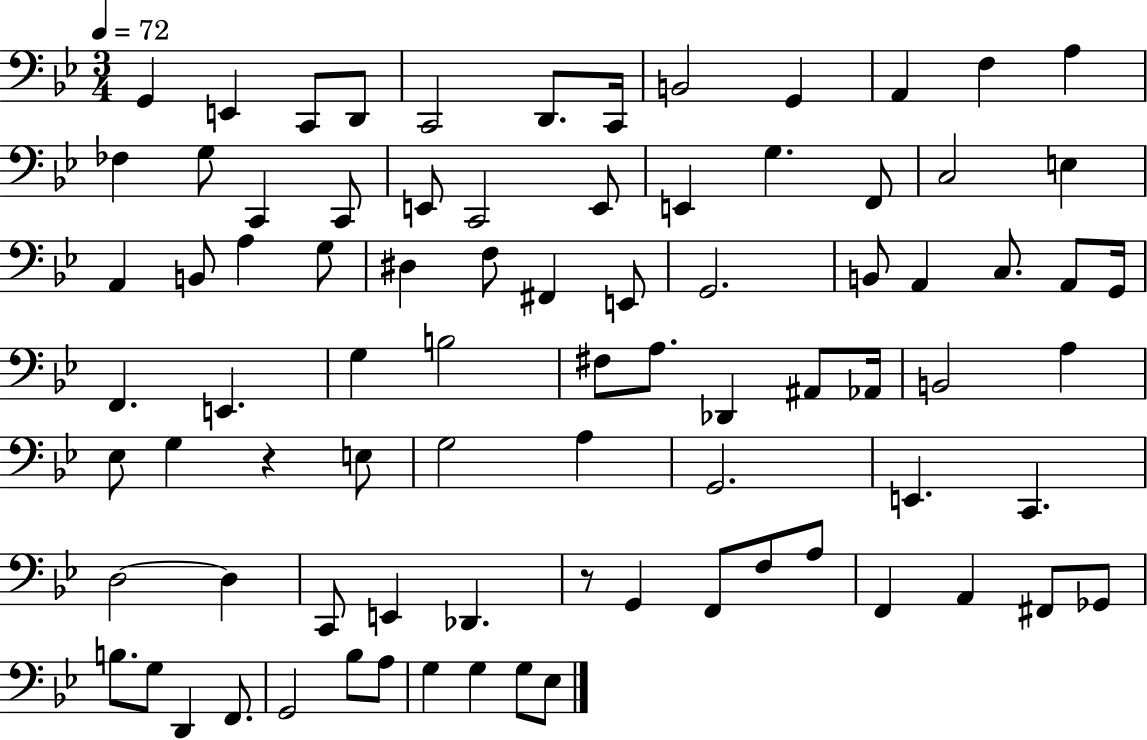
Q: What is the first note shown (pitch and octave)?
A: G2